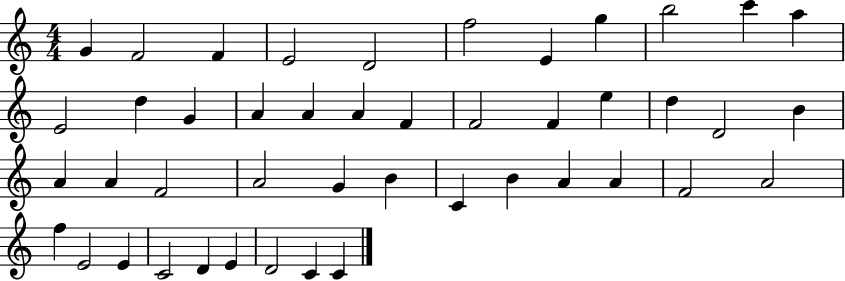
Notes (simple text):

G4/q F4/h F4/q E4/h D4/h F5/h E4/q G5/q B5/h C6/q A5/q E4/h D5/q G4/q A4/q A4/q A4/q F4/q F4/h F4/q E5/q D5/q D4/h B4/q A4/q A4/q F4/h A4/h G4/q B4/q C4/q B4/q A4/q A4/q F4/h A4/h F5/q E4/h E4/q C4/h D4/q E4/q D4/h C4/q C4/q